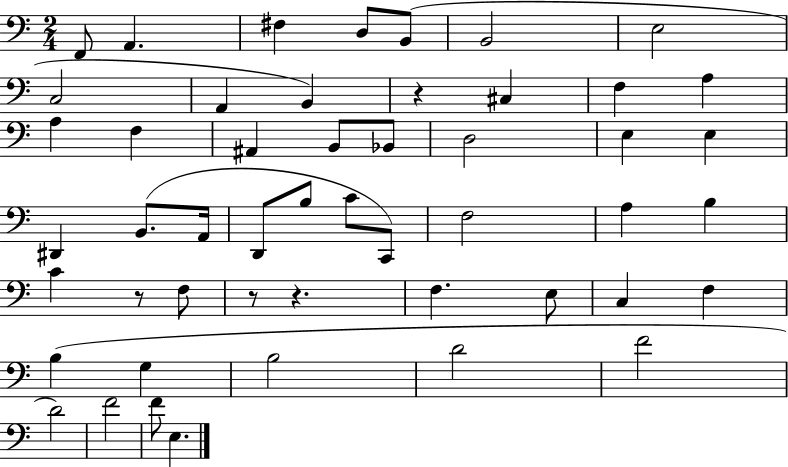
X:1
T:
M:2/4
L:1/8
K:C clef=bass
F,, A,,3 | ^F,2 D, (B,, | B,,4 | E,4 |
C,4 | A,,2 B,,2) | z2 ^C,2 | F,2 A,2 |
A,2 F,2 | ^A,,2 B,, _B,, | D,4 | E,2 E,2 |
^D,,2 (B,,3/2 A,,/2 | D,, B, C C,,) | F,4 | A,2 B,2 |
C2 z F, | z z3 | F,3 E, | C,2 F,2 |
(B,2 G,2 | B,4 | D4 | F4 |
D4) | F4 | F E,3 |]